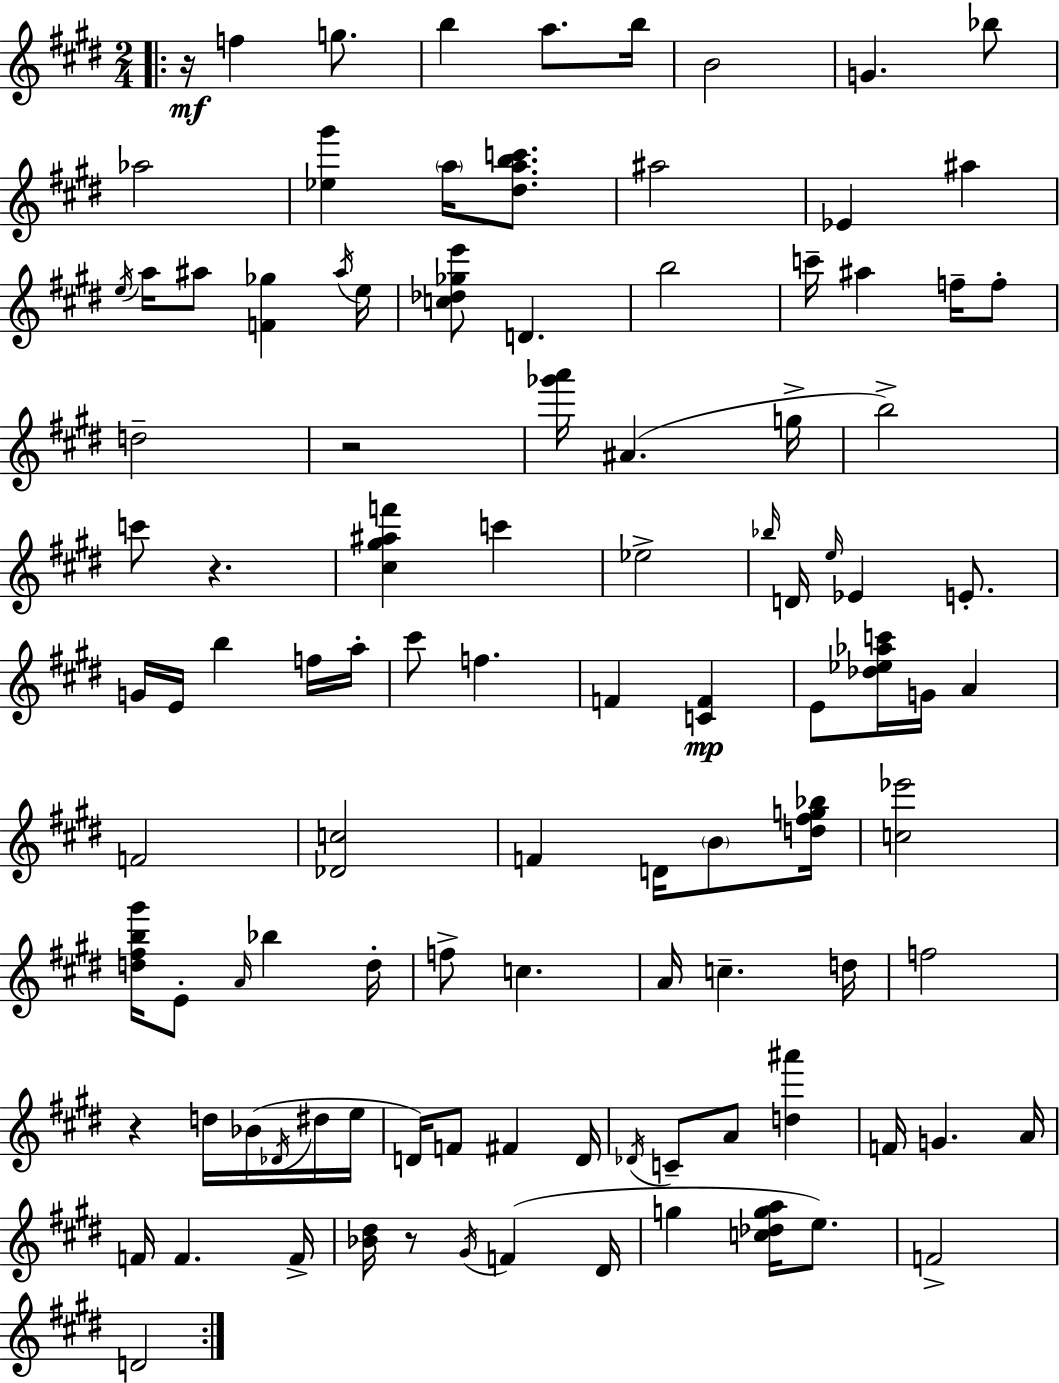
X:1
T:
M:2/4
L:1/8
K:E
|: !mf!z/2 =f2 =g3/2 | b2 a3/2 b/2 | B4 | =G3 _b |
_a4 | [_eg']2 a/2 [dab=c']3/2 | ^a4 | _E2 ^a2 |
{/e/2} a/2 ^a [=F_g]2 {/^a/2} e/2 | [=c_d_ge'] =D3 | b4 | !tenuto!=c'/2 ^a2 !tenuto!=f/2 .=f |
!tenuto!=d4 | z4 | [_g'a']/2 (^A3 !accent!=g/2 | !accent!b4) |
=c' z3 | [cg^a=f']2 =c'2 | !accent!_e4 | {_b/2} =D/2 {e/2} _E2 .=E3/2 |
=G/2 E/2 b2 =f/2 .a/2 | c' =f3 | =F2 !mp![=C=F]2 | E [_d_e_a=c']/2 =G/2 =A2 |
=F4 | [_D=c]4 | =F2 =D/2 B [=d^f=g_b]/2 | [=c_e']4 |
[=dfbg']/2 .E {A/2} _b2 .=d/2 | !accent!=f =c3 | A/2 !tenuto!=c3 =d/2 | =f4 |
z2 =d/2 (_B/2 {/_D/2} ^d/2 e/2 | =D/2) =F ^F2 =D/2 | {/_D/2} !tenuto!=C A [=d^a']2 | =F/2 =G3 A/2 |
=F/2 =F3 !accent!=F/2 | [_Bd]/2 z {/G/2} (=F2 D/2 | =g2 [=c_d=ga]/2 e3/2) | !accent!=F4 |
=D4 :|